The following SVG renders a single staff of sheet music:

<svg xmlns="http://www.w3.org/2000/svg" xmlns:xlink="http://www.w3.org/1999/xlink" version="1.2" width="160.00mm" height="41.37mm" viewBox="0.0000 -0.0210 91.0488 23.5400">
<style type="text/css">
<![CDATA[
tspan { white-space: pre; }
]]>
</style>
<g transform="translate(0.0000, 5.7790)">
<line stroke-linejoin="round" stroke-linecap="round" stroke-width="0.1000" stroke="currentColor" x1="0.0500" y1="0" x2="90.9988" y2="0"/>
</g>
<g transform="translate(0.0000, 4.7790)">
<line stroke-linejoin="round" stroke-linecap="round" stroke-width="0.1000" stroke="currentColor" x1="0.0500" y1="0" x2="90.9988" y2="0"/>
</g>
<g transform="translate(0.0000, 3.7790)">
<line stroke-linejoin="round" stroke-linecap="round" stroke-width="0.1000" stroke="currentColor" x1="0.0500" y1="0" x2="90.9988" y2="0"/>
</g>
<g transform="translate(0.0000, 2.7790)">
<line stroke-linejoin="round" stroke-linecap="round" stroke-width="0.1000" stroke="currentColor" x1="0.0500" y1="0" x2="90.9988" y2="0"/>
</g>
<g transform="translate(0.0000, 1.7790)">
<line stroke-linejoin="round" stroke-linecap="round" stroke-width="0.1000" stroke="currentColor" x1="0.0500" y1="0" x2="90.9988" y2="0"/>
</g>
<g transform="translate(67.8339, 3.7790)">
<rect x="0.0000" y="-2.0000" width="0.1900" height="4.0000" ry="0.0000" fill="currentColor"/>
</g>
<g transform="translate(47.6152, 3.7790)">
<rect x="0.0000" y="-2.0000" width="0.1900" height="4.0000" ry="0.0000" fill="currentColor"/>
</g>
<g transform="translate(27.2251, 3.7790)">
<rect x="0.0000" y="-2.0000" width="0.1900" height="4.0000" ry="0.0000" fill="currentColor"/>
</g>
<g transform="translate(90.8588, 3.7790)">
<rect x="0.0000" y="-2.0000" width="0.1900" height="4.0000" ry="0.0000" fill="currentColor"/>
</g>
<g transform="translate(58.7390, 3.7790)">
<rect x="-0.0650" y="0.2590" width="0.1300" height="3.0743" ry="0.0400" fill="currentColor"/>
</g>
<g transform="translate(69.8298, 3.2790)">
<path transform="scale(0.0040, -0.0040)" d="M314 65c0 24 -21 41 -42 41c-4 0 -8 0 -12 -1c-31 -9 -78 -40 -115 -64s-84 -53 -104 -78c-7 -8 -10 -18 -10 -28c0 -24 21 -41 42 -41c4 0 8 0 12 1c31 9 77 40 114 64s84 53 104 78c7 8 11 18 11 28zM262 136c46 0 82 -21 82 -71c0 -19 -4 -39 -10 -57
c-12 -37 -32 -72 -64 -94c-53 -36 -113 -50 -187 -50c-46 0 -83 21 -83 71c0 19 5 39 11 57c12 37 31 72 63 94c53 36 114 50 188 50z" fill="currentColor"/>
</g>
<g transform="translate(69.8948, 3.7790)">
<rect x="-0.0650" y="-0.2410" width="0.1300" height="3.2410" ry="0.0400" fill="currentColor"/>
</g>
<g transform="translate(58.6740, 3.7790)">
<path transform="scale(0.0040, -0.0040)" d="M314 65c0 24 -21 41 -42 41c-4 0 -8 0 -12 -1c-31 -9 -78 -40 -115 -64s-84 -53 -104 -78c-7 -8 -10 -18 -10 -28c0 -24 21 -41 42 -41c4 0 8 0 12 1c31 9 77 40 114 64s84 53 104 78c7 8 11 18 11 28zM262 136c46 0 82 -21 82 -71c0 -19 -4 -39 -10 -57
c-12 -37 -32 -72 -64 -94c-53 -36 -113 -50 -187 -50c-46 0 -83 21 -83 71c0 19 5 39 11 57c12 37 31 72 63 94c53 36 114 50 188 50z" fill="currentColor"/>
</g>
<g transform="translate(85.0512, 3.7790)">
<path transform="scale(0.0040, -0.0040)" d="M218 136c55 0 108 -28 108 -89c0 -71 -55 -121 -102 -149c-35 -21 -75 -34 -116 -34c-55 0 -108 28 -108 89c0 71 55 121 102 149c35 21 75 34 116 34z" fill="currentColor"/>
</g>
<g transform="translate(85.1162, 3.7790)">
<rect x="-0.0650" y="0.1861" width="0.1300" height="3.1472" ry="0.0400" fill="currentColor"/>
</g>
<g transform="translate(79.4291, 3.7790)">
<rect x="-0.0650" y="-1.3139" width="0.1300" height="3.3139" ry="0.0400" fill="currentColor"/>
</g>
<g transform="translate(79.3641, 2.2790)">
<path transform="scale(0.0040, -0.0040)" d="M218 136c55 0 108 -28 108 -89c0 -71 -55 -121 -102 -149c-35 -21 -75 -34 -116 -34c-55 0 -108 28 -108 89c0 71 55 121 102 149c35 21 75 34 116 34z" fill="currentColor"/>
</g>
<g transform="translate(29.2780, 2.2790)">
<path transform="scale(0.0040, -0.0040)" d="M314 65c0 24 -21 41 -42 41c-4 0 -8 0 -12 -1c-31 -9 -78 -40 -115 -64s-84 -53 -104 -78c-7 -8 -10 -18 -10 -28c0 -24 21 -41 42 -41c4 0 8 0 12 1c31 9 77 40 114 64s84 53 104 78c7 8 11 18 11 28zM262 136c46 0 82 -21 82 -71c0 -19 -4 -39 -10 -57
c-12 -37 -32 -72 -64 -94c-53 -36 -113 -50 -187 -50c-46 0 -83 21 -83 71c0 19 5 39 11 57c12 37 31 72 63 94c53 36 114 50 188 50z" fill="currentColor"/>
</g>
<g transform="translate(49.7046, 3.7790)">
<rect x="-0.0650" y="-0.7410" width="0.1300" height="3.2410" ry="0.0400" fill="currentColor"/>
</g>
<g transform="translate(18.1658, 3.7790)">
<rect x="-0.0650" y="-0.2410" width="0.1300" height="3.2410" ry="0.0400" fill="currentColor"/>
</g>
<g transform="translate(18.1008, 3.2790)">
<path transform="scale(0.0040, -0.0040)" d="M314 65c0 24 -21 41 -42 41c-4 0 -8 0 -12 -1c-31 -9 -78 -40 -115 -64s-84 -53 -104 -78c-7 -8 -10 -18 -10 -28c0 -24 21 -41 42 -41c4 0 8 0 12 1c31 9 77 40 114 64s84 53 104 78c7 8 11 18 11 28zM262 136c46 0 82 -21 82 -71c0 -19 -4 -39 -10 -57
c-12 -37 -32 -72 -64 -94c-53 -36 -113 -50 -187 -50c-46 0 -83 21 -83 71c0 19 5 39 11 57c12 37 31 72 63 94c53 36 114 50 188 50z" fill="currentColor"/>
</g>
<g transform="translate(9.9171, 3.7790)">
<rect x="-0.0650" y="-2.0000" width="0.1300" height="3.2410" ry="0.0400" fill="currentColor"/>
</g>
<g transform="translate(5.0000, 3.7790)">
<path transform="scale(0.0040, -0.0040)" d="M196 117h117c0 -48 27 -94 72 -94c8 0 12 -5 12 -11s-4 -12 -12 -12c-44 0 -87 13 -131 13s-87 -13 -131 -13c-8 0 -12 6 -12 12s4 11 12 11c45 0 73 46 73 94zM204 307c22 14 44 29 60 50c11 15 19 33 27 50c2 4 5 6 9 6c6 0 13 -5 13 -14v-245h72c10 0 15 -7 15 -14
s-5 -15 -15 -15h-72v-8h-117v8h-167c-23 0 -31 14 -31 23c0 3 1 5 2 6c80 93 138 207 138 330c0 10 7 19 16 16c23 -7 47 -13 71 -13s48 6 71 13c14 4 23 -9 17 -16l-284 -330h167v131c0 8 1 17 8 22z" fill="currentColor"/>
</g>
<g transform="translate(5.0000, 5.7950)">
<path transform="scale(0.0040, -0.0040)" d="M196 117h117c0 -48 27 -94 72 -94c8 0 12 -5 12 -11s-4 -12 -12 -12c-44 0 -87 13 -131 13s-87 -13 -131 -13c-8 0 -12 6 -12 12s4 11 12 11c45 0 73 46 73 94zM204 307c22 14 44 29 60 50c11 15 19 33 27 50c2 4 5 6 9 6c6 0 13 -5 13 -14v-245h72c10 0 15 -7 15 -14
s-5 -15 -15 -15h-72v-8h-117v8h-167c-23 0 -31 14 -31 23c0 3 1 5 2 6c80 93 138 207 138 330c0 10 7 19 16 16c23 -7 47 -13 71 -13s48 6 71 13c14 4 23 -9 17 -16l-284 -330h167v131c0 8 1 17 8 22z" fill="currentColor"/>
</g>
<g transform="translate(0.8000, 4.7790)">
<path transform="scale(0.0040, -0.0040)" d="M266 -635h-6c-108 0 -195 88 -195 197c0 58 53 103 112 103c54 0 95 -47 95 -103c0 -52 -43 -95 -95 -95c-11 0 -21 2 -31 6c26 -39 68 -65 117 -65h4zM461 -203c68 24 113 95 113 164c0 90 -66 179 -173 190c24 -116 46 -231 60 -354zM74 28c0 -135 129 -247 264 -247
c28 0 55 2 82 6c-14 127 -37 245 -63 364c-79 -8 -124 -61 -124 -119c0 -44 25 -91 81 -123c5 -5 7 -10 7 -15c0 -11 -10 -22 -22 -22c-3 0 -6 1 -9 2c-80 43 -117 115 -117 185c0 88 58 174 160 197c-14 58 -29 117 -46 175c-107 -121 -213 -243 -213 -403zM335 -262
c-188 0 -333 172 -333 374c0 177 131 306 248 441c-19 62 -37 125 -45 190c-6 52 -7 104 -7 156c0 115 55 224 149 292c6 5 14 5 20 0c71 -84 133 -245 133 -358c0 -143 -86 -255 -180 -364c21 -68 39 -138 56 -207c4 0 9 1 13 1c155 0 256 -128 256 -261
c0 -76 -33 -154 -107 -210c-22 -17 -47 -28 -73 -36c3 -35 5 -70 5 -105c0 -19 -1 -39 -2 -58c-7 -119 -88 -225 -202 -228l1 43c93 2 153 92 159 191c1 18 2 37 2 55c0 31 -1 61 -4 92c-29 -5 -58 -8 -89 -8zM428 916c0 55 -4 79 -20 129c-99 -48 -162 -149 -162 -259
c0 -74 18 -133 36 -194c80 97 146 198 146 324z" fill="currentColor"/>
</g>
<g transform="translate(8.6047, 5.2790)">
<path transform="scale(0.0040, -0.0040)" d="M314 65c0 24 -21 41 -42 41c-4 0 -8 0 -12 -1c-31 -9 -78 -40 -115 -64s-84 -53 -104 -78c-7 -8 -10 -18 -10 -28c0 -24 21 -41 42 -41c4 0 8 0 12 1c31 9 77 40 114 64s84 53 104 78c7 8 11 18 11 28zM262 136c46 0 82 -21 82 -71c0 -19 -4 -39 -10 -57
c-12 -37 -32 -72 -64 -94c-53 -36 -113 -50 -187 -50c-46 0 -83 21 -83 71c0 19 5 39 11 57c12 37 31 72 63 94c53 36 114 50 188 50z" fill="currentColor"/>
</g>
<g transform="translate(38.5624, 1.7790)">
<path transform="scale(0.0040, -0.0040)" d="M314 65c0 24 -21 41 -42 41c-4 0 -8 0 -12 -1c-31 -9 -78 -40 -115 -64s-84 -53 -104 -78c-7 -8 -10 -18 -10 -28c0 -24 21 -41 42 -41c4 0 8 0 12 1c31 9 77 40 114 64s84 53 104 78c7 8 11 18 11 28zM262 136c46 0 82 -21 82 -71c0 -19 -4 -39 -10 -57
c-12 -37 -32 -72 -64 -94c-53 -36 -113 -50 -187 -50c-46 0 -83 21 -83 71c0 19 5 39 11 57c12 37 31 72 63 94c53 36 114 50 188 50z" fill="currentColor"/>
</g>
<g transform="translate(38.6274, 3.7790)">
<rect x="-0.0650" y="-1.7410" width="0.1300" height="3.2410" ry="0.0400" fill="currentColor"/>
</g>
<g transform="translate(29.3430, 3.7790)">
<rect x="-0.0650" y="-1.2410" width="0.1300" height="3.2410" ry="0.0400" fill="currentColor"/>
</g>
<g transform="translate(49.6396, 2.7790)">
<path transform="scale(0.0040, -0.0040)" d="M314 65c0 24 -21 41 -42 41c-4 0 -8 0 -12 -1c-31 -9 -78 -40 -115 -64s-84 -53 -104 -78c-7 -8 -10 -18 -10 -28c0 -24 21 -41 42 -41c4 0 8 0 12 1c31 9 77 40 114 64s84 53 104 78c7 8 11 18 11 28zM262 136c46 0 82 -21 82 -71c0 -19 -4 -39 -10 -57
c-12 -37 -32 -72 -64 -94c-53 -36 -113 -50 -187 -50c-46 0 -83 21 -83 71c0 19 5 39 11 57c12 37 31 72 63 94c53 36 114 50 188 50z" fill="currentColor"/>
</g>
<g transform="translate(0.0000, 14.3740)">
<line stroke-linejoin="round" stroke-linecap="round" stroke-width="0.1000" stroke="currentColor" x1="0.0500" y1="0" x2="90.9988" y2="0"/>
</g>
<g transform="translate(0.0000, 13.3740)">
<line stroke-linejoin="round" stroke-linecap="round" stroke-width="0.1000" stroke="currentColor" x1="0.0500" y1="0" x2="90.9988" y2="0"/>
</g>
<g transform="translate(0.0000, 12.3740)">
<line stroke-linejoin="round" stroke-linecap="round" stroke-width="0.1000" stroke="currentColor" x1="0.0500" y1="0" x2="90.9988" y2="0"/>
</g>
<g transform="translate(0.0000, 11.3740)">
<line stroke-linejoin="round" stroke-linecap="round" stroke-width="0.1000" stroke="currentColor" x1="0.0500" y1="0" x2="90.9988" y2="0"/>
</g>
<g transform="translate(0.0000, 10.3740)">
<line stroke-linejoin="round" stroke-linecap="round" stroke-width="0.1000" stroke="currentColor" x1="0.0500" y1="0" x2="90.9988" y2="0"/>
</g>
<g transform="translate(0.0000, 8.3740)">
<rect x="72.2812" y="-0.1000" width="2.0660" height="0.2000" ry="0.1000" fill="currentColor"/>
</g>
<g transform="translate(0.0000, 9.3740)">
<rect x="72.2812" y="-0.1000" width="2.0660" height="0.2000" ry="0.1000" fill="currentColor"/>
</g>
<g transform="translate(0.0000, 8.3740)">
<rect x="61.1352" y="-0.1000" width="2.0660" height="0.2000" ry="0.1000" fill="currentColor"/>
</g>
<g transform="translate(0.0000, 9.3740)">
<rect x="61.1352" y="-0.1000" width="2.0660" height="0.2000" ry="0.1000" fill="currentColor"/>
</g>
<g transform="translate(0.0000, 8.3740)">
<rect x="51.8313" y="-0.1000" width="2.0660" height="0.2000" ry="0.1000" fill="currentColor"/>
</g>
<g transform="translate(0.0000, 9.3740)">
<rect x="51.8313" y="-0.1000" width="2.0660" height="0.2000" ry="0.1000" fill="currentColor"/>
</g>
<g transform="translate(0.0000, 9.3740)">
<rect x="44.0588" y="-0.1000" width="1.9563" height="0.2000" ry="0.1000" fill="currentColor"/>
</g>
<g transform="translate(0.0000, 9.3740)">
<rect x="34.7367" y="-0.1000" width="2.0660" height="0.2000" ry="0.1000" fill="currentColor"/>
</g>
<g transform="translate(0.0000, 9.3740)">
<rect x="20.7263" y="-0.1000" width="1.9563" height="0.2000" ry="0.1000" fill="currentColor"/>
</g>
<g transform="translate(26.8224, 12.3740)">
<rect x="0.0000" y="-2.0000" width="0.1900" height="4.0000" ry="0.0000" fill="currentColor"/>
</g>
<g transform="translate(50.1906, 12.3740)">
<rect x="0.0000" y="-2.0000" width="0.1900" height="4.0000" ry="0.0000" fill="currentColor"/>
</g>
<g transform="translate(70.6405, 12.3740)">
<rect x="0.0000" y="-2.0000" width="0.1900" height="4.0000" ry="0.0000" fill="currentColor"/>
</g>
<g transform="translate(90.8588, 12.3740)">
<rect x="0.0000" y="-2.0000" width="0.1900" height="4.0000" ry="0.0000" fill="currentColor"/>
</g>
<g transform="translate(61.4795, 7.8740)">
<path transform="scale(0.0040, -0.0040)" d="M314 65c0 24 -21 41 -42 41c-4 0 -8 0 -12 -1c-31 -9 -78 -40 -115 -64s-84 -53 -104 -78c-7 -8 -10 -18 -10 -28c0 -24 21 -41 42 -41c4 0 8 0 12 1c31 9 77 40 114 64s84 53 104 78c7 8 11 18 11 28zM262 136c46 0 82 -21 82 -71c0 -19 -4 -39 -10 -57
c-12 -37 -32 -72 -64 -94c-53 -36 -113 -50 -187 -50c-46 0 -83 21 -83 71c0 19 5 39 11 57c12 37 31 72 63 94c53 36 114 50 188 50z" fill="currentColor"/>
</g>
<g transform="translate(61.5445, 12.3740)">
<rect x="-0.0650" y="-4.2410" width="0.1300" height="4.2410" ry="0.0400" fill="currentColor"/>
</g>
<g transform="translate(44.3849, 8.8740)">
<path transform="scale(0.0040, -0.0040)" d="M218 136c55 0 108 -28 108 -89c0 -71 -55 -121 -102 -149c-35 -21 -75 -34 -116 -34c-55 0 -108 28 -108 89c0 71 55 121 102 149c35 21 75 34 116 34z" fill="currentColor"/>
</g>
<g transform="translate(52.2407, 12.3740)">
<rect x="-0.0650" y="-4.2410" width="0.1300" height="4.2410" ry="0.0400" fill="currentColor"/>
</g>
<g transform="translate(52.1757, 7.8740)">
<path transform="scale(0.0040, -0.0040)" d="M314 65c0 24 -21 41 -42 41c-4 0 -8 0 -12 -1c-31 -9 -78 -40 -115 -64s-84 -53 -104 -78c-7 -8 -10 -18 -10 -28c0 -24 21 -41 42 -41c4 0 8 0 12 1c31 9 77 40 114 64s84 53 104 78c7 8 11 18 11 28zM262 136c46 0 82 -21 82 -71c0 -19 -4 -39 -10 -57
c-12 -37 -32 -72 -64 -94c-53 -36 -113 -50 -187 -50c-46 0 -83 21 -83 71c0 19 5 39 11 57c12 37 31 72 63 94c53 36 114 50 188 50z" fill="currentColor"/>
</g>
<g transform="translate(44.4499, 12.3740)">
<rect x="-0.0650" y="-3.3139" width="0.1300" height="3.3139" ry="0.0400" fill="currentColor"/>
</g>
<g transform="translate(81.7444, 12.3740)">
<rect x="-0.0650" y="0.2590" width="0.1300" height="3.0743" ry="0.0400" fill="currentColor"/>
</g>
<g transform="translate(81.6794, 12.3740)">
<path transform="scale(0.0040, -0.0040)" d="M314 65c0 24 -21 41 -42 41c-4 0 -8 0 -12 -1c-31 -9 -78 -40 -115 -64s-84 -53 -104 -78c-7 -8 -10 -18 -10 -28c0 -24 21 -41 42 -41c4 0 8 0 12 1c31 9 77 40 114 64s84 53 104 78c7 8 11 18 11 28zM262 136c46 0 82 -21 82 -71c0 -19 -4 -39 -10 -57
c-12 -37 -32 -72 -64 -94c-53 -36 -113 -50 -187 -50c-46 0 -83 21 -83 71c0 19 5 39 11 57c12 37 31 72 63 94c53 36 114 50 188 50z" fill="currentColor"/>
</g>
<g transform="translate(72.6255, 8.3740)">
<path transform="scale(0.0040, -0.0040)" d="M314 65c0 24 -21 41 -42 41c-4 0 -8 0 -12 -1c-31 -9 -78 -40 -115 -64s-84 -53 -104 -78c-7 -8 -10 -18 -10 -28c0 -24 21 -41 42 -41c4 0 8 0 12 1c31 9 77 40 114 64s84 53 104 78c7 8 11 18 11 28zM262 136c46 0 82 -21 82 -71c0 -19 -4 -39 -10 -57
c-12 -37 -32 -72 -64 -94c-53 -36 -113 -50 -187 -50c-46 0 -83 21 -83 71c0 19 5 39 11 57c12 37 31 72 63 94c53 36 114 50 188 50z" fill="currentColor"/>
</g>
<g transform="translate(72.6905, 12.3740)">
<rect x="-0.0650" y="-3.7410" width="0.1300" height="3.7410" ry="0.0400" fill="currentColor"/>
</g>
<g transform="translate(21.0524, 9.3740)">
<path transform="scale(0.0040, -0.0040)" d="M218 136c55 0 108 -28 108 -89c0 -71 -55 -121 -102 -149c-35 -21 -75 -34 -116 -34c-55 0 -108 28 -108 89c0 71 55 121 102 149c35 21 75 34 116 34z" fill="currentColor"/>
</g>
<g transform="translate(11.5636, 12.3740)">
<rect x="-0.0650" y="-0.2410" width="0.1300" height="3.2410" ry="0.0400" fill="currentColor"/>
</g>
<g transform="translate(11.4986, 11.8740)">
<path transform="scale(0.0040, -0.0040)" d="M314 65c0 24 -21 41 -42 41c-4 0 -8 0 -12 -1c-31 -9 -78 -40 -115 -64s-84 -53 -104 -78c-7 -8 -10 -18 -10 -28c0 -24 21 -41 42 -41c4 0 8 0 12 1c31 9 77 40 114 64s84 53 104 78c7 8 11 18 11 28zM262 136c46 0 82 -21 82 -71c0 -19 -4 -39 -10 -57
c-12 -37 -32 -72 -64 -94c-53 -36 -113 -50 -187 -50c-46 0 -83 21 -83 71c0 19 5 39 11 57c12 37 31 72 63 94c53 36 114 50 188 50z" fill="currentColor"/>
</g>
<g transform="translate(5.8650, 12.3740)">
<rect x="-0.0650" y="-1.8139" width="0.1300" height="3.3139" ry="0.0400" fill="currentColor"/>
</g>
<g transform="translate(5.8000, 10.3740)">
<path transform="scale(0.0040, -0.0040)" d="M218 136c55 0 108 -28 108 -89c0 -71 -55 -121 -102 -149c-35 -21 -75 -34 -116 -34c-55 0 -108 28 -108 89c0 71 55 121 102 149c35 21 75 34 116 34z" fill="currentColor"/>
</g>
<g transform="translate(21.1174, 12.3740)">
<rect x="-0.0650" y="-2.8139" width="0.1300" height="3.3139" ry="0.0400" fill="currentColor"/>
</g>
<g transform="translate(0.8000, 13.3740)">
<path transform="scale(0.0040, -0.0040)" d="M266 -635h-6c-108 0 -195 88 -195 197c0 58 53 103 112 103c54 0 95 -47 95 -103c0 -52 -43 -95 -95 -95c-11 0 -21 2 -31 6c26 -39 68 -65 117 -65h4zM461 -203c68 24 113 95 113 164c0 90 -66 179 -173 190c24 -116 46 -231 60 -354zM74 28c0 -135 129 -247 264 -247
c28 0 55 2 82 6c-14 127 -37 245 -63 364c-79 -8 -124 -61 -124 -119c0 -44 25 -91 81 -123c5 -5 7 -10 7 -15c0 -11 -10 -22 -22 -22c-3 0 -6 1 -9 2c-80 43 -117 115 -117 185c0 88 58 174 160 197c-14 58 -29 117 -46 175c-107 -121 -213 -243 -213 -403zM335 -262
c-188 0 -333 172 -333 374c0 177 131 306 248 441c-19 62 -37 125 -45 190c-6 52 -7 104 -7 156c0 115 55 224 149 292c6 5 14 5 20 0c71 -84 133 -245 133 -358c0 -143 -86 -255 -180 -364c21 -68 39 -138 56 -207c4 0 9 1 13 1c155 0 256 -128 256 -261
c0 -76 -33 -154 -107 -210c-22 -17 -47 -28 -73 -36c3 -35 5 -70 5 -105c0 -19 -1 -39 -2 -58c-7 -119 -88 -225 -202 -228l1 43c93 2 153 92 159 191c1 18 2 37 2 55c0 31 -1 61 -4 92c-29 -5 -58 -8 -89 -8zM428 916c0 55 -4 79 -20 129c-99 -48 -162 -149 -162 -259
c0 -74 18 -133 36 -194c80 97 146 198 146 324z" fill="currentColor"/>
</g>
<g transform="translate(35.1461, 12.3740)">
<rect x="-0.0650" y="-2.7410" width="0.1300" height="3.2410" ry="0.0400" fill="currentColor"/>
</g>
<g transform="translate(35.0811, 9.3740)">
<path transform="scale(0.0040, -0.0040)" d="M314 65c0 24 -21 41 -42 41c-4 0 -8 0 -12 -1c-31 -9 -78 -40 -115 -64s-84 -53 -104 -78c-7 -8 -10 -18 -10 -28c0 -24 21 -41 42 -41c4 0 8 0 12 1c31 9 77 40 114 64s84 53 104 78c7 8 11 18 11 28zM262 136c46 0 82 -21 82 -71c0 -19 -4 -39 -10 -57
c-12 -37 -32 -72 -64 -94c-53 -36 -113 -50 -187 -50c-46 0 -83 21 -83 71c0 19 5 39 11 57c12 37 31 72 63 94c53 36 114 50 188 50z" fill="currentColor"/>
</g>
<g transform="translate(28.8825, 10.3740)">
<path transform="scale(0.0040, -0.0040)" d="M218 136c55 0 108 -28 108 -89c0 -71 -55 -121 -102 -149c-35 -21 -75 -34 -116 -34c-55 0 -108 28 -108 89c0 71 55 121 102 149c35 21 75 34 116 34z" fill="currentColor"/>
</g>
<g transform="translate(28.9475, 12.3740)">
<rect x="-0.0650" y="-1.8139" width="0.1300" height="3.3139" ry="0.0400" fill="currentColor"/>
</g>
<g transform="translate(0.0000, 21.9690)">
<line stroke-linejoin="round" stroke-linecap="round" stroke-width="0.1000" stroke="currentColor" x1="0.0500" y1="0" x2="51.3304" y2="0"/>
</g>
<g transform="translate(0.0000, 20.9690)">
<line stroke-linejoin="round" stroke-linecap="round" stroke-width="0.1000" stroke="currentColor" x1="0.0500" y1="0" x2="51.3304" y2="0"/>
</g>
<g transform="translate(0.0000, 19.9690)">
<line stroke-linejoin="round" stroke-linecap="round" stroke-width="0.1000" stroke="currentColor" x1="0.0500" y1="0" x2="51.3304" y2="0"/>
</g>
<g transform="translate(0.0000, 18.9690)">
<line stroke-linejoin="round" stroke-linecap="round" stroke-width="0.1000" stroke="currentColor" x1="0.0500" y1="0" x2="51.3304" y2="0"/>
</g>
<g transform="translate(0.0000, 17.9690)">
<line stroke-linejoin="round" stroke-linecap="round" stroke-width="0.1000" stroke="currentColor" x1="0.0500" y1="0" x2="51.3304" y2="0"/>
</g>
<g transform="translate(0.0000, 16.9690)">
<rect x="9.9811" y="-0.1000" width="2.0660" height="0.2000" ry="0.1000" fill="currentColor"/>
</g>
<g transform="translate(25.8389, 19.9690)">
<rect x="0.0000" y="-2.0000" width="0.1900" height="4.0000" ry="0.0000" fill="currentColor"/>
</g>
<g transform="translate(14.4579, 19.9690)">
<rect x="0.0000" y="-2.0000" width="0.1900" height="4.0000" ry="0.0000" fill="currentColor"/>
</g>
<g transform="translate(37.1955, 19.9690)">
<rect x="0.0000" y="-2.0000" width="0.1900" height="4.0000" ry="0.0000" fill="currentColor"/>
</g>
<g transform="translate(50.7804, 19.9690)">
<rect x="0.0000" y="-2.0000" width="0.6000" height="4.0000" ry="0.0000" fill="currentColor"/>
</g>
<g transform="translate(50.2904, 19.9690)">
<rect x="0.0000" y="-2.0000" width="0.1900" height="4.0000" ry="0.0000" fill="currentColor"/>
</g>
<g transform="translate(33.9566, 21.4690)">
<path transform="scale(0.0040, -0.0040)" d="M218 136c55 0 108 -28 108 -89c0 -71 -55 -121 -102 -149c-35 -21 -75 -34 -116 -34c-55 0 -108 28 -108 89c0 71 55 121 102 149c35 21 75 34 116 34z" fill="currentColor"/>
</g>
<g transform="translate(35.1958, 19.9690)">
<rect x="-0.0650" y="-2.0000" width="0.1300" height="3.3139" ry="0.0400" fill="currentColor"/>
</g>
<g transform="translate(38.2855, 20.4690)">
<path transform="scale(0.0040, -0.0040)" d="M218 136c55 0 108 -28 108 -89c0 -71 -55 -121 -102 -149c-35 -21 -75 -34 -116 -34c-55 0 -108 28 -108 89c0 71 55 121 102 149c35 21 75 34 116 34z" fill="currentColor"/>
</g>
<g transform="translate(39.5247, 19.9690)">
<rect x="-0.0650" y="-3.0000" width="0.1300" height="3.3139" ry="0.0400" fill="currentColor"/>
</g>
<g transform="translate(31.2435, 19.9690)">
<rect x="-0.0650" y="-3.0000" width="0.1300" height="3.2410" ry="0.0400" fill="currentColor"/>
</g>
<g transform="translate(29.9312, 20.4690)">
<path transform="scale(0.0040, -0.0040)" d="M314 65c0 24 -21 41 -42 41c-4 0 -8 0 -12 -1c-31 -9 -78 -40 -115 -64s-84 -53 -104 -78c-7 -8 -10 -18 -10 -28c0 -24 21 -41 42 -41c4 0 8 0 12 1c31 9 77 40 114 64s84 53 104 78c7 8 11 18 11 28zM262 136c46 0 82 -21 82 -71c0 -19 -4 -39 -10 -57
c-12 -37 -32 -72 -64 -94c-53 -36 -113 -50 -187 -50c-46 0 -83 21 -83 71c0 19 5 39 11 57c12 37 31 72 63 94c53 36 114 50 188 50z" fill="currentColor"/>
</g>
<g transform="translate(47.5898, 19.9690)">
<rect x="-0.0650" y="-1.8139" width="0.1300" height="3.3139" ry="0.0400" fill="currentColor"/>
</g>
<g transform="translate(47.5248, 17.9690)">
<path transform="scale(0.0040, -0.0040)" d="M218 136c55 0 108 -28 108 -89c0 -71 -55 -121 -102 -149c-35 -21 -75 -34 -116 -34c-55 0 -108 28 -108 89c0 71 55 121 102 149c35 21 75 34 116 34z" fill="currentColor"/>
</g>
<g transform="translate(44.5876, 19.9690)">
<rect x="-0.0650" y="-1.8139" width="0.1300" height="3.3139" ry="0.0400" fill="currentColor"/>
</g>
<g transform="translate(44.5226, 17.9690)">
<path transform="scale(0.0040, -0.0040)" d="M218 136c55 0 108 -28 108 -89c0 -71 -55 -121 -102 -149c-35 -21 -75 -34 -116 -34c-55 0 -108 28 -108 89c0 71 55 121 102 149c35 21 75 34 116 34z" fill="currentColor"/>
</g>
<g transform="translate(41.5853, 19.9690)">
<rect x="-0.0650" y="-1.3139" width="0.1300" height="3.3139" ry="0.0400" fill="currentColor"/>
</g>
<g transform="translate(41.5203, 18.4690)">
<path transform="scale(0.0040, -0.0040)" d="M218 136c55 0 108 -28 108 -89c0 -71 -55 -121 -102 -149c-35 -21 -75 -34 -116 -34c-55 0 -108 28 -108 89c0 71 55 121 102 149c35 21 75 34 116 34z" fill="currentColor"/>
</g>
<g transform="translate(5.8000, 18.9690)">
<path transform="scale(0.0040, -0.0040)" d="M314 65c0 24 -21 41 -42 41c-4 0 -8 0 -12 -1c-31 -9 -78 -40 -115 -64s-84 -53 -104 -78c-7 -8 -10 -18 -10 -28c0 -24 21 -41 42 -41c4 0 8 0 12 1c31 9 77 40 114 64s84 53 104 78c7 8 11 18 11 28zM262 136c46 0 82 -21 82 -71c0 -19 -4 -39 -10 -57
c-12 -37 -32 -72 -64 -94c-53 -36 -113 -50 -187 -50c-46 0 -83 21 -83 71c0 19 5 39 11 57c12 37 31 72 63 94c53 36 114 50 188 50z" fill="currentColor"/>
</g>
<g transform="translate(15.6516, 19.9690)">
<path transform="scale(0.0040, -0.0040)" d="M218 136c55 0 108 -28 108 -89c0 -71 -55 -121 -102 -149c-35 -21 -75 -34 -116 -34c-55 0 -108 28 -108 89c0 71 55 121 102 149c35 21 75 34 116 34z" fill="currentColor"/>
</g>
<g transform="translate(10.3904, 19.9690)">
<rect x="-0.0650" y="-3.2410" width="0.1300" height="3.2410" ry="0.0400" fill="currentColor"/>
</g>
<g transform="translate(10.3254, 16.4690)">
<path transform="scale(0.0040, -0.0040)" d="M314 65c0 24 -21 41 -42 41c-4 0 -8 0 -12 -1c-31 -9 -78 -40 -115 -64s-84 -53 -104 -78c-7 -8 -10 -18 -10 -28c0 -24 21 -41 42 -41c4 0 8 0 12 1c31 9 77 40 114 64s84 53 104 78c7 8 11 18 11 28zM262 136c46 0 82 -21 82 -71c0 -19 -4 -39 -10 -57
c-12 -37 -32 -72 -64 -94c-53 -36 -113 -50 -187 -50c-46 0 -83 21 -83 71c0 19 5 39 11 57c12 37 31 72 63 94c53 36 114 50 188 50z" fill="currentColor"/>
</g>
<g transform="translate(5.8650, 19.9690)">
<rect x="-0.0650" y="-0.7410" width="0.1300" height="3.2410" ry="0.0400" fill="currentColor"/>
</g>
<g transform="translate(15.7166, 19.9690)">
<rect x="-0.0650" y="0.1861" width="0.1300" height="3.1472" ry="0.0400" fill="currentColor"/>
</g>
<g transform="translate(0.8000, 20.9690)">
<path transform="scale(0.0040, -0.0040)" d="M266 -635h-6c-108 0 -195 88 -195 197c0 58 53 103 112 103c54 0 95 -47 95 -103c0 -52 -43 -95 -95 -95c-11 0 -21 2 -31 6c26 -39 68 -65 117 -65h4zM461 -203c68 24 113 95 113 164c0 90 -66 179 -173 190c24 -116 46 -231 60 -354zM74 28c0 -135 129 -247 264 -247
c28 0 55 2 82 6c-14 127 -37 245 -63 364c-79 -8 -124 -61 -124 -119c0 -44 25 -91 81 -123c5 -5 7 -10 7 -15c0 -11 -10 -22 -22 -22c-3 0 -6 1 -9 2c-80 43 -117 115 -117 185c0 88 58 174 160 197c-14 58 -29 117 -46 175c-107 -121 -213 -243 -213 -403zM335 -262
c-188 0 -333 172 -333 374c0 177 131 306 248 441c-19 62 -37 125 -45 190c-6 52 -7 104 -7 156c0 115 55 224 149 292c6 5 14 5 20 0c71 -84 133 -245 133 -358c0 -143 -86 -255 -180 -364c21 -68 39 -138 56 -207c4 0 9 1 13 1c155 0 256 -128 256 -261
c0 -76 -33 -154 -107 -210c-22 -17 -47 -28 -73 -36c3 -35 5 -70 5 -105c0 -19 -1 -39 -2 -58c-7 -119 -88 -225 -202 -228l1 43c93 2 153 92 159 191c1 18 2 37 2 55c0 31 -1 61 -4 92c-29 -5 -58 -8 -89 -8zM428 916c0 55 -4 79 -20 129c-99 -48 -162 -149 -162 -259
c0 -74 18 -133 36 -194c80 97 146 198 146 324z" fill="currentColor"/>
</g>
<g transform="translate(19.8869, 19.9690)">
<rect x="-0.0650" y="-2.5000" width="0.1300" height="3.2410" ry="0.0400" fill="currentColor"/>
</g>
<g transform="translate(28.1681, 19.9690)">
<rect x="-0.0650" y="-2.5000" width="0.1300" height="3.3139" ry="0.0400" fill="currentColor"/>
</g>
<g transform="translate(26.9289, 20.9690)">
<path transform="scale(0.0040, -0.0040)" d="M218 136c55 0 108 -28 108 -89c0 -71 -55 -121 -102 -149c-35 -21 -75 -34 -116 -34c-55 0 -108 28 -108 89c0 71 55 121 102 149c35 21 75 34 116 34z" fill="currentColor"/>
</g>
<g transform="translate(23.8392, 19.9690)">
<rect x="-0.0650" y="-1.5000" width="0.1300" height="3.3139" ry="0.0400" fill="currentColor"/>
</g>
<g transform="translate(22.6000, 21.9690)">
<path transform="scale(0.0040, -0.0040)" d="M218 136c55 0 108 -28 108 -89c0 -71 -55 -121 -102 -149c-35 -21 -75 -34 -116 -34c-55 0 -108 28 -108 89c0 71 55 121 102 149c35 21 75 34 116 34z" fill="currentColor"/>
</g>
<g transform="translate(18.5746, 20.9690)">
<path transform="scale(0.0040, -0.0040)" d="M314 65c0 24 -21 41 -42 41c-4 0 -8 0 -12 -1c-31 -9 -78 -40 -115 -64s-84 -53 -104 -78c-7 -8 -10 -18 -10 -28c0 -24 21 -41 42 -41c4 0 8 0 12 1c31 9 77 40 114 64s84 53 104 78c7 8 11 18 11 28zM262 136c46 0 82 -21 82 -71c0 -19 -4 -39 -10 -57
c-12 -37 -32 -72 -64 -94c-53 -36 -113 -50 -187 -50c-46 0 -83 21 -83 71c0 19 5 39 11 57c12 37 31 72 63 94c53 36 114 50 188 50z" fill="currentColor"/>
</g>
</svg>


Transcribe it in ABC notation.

X:1
T:
M:4/4
L:1/8
K:C
F4 c4 | e4 f4 | d4 B4 | c4 e2 B2 |
f2 c4 a2 | f2 a4 b2 | d'4 d'4 | c'4 B4 |
d4 b4 | B2 G4 E2 | G2 A4 F2 | A2 e2 f2 f2 |]